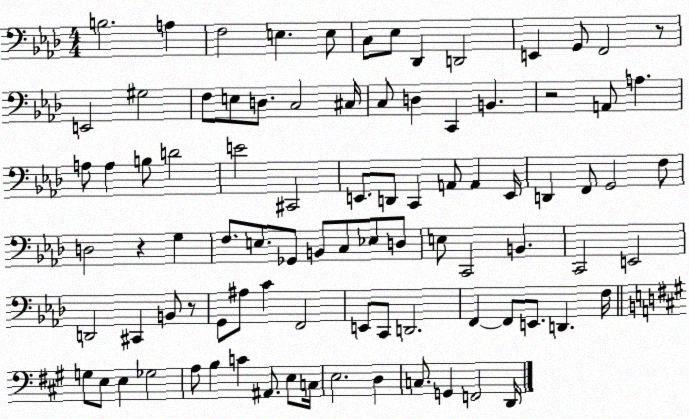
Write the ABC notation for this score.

X:1
T:
M:4/4
L:1/8
K:Ab clef=bass
=B,6 =A,2 | F,4 =E,3 =E, | C, E, D,,2 =D,,4 | =E,,2 G,, F,,4 z |
=E,,4 ^G,4 | F, =E, =D,3/2 C,4 ^C,/2 | C, =D,2 C,,2 =B,,3 | z4 =A,, =A,3 |
=A, =A,2 =B, =D4 | =E4 ^C,,4 | =E,,3/2 =D,, C,,2 =A,, =A,,2 =E,,/2 | =D,,2 F,, G,,4 F, |
=D,4 z2 G,2 | F,3/2 =E,3/2 _G,, =B,, C, _E, =D, | =E, C,,4 =B,,3 | C,,4 =E,,4 |
=D,,4 ^C,,2 =B,, z | G,, ^A, C2 F,,4 | =E,, C,, =D,,6 | F,,2- F,, =E,,3/2 =D,,3 F,/2 ||
K:A clef=bass
=G, E, E,2 _G,4 | A, B,2 =C2 ^A,,3/2 E, =C,/2 | E,6 D,2 | =C,3/2 =G,,2 =F,,4 D,,/2 |]